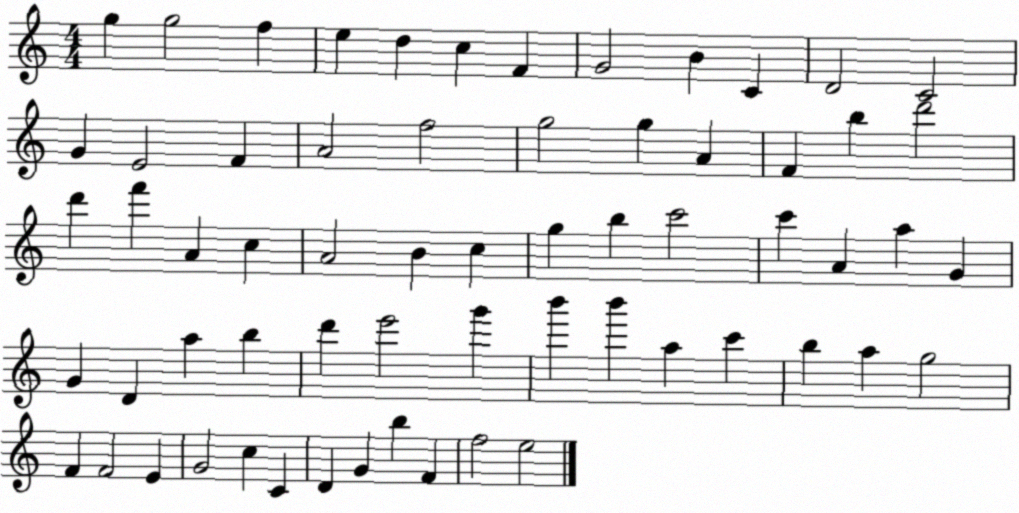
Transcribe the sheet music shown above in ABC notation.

X:1
T:
M:4/4
L:1/8
K:C
g2 g4 f2 | e2 d2 c2 F2 | G4 B2 C2 | D4 C4 |
G2 E4 F2 | A4 f4 | g4 g2 A2 | F2 b2 d'4 |
d'2 f'2 A2 c2 | A4 B2 c2 | g2 b2 c'4 | c'2 A2 a2 G2 |
G2 D2 a2 b2 | d'2 e'4 g'2 | b'2 b'2 a2 c'2 | b2 a2 g4 |
F2 F4 E2 | G4 c2 C2 | D2 G2 b2 F2 | f4 e4 |]